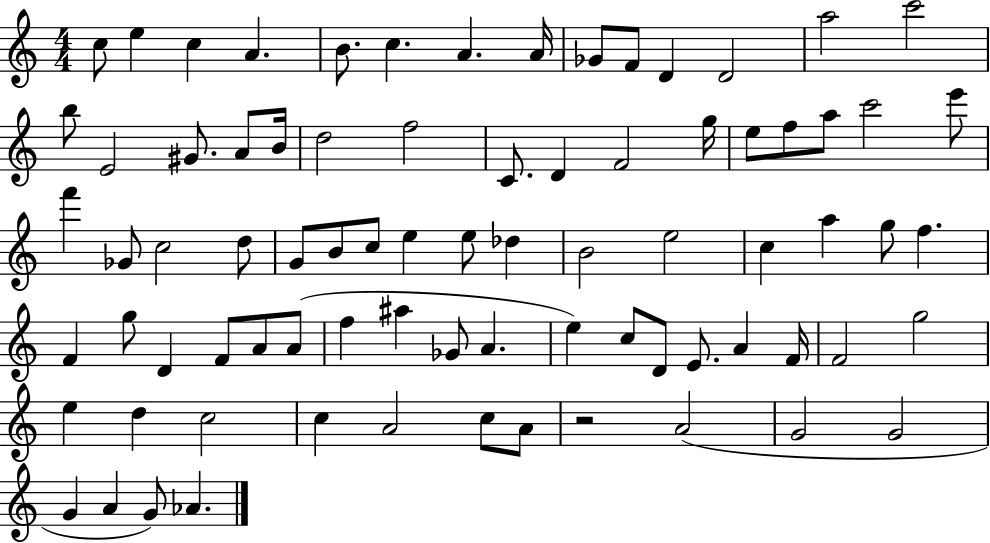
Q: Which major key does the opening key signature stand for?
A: C major